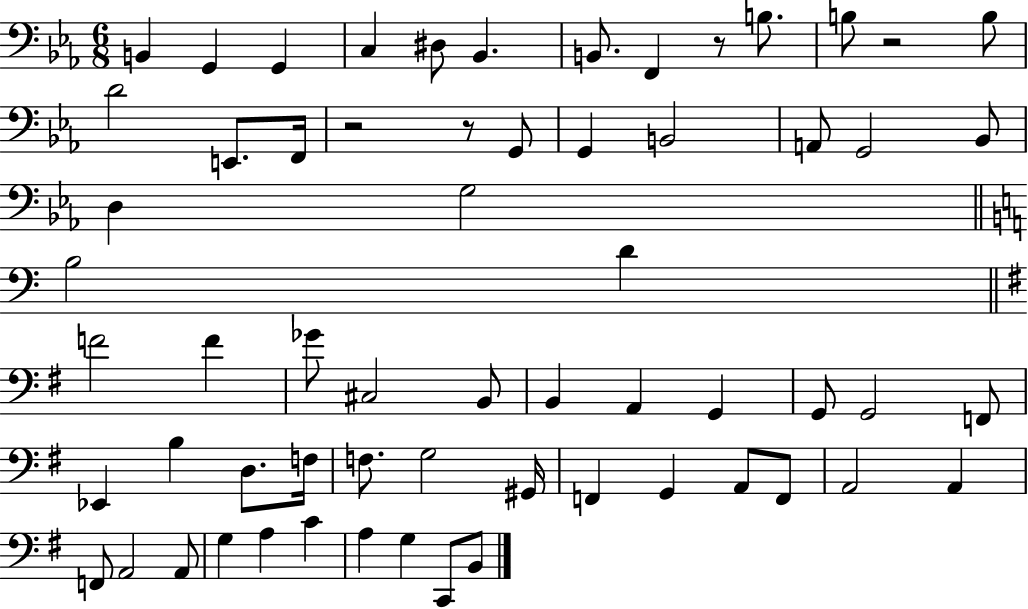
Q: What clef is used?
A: bass